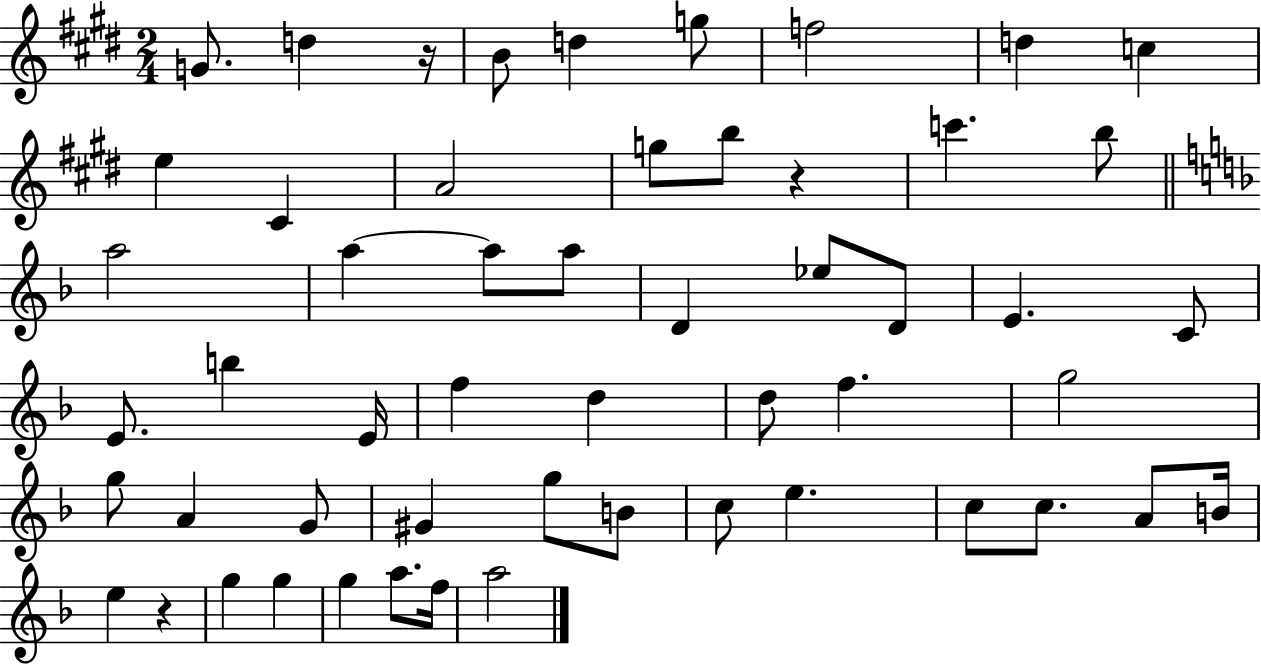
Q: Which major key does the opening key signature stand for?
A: E major